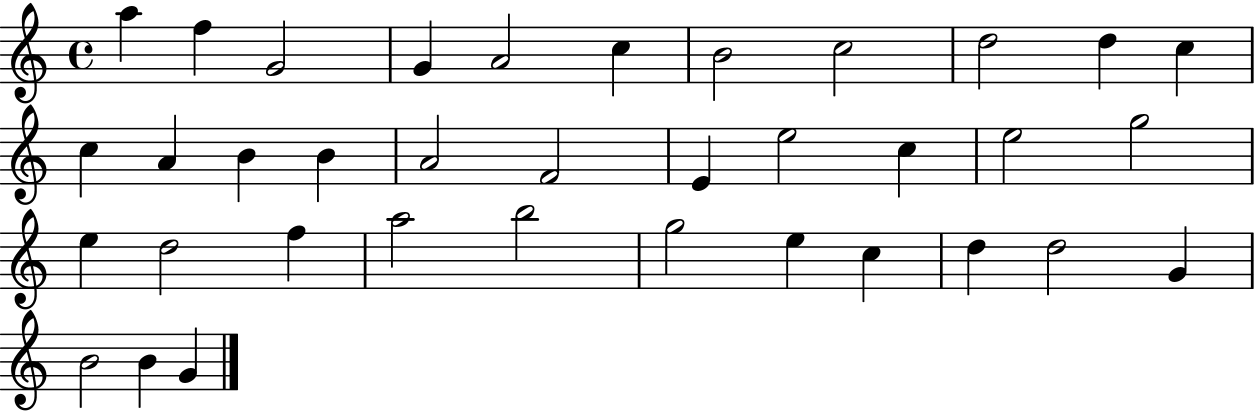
{
  \clef treble
  \time 4/4
  \defaultTimeSignature
  \key c \major
  a''4 f''4 g'2 | g'4 a'2 c''4 | b'2 c''2 | d''2 d''4 c''4 | \break c''4 a'4 b'4 b'4 | a'2 f'2 | e'4 e''2 c''4 | e''2 g''2 | \break e''4 d''2 f''4 | a''2 b''2 | g''2 e''4 c''4 | d''4 d''2 g'4 | \break b'2 b'4 g'4 | \bar "|."
}